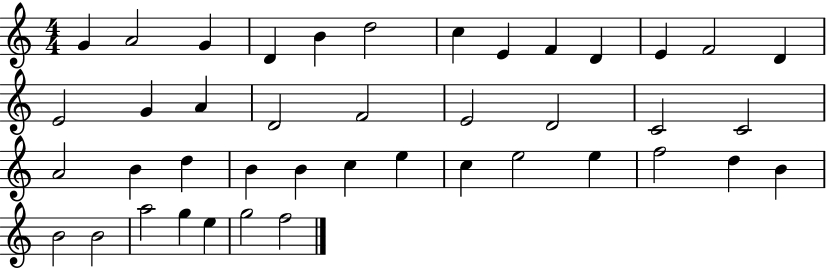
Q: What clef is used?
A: treble